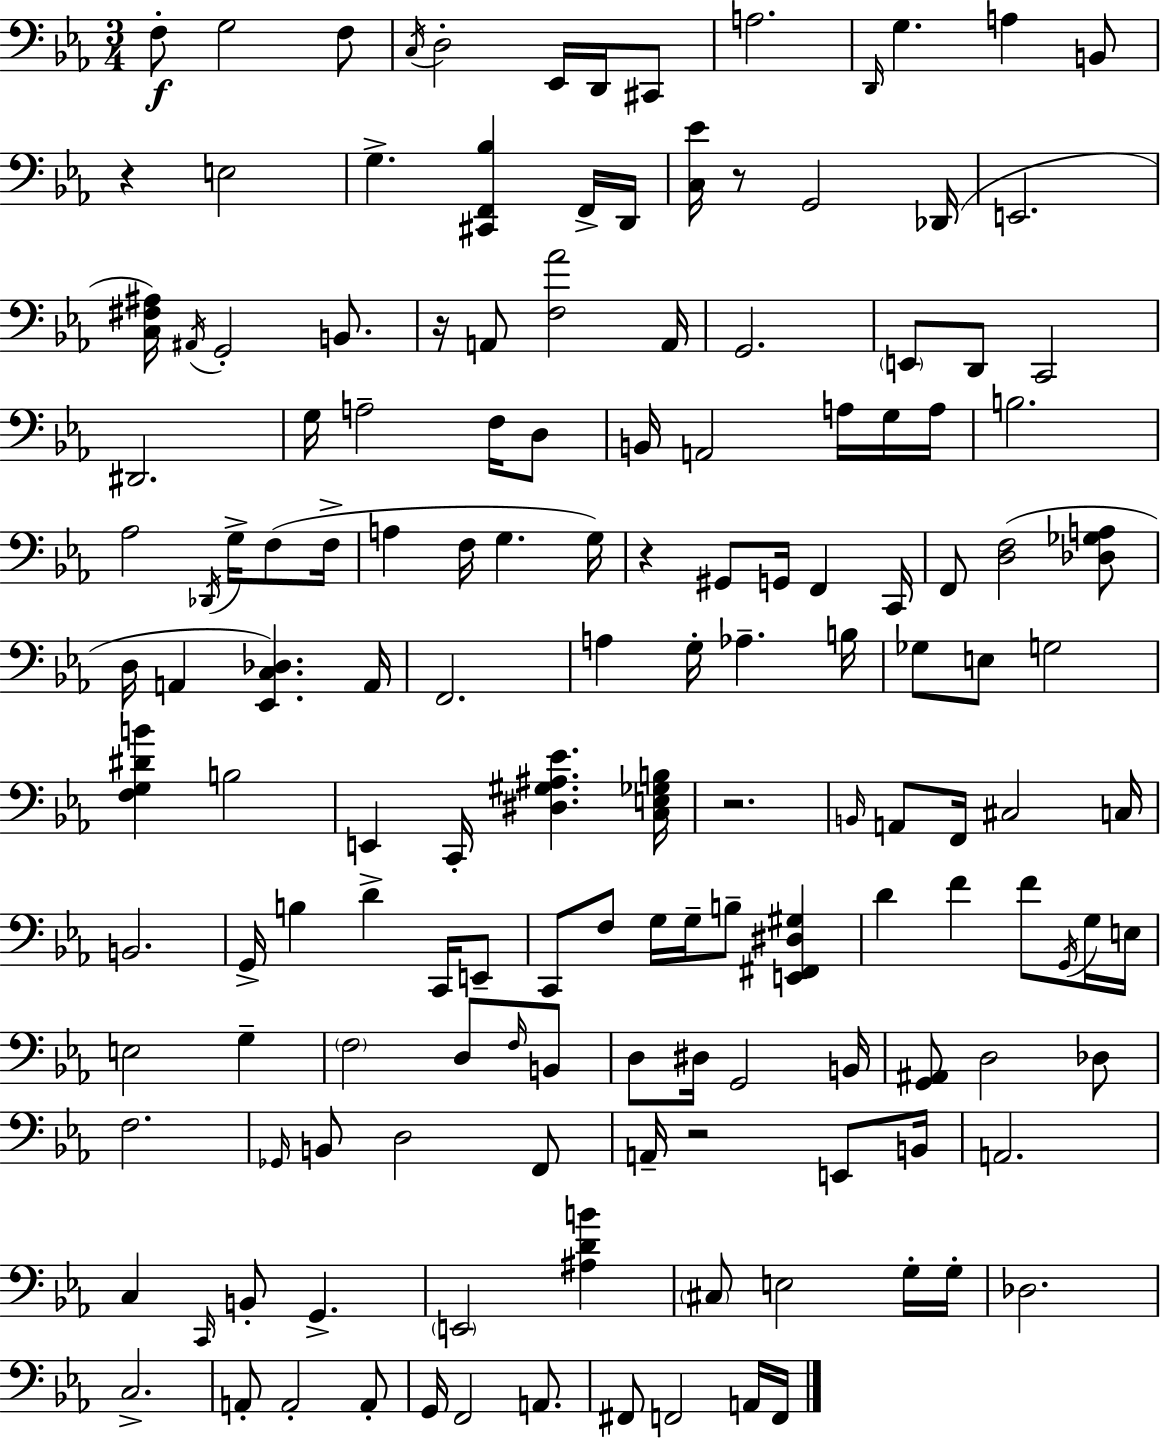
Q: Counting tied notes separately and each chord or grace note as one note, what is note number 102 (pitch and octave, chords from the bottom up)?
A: E3